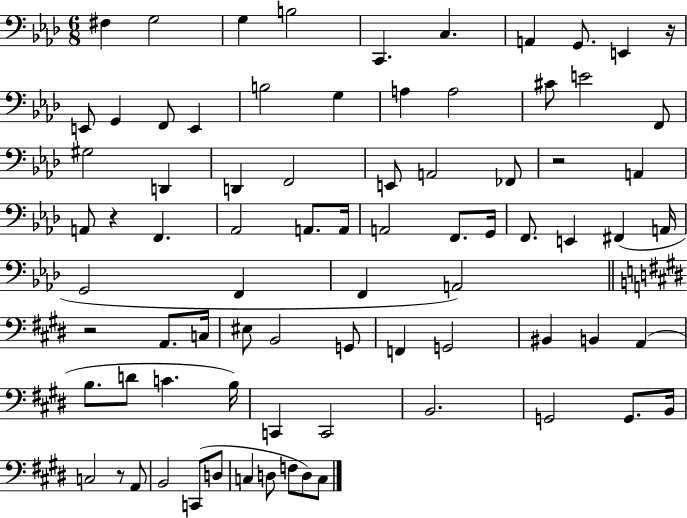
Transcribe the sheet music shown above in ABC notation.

X:1
T:
M:6/8
L:1/8
K:Ab clef=bass
^F,2 G,4 | G,2 =B,4 | C,,3 C,3 | =A,,2 G,,3/2 =E,,2 z/2 |
=E,, G,,2 F,, =E,,2 | =B,4 G,2 | =A,2 =A,4 | ^C =E4 F,, |
^G,4 =D,,2 | =D,,2 F,,4 | =E,, =A,,4 _F,, | z4 =A,,2 |
=A,, z2 F,,3 | A,,4 =A,,3/2 =A,,/2 | =A,,4 F,,3/2 G,,/2 | F,,3/2 =E,,2 (^F,,2 =A,,/2 |
G,,4 F,,2 | F,,2 =A,,4) ||
K:E clef=bass
z4 A,,3/2 =C,/2 | ^E, B,,4 =G,, | =F,,2 =G,,4 | ^B,,2 =B,,2 (A,,2 |
B,3/2 =D =C3 B,/2) | =C,,2 =C,,4 | B,,6 | =G,,4 =G,,3/2 B,,/2 |
=C,4 z A,, | B,,4 (=C,, =D, | =C,2 =D, =F, =D,) =C, |]